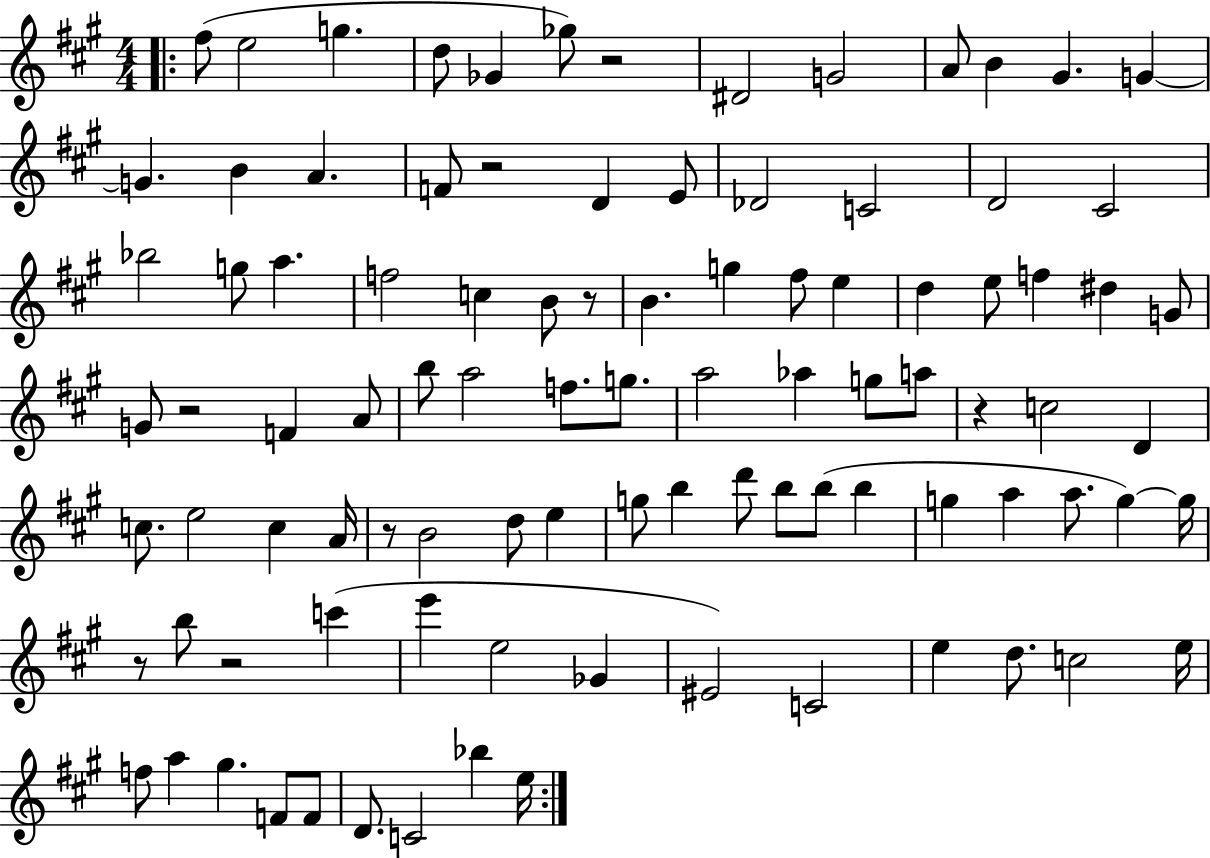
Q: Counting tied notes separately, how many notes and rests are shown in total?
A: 96